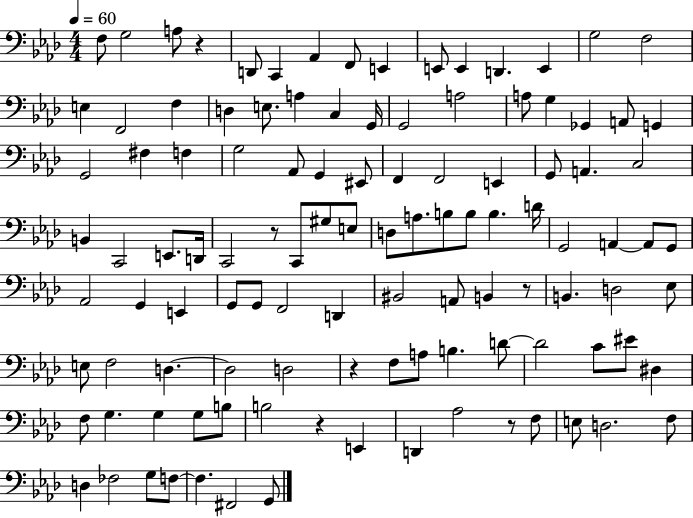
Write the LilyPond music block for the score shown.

{
  \clef bass
  \numericTimeSignature
  \time 4/4
  \key aes \major
  \tempo 4 = 60
  f8 g2 a8 r4 | d,8 c,4 aes,4 f,8 e,4 | e,8 e,4 d,4. e,4 | g2 f2 | \break e4 f,2 f4 | d4 e8. a4 c4 g,16 | g,2 a2 | a8 g4 ges,4 a,8 g,4 | \break g,2 fis4 f4 | g2 aes,8 g,4 eis,8 | f,4 f,2 e,4 | g,8 a,4. c2 | \break b,4 c,2 e,8. d,16 | c,2 r8 c,8 gis8 e8 | d8 a8. b8 b8 b4. d'16 | g,2 a,4~ a,8 g,8 | \break aes,2 g,4 e,4 | g,8 g,8 f,2 d,4 | bis,2 a,8 b,4 r8 | b,4. d2 ees8 | \break e8 f2 d4.~ | d2 d2 | r4 f8 a8 b4. d'8~ | d'2 c'8 eis'8 dis4 | \break f8 g4. g4 g8 b8 | b2 r4 e,4 | d,4 aes2 r8 f8 | e8 d2. f8 | \break d4 fes2 g8 f8~ | f4. fis,2 g,8 | \bar "|."
}